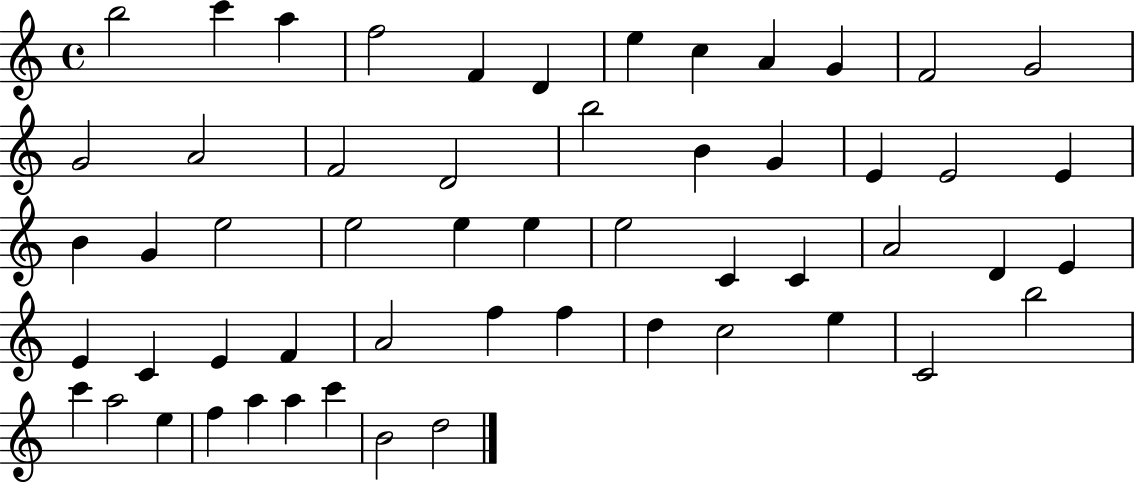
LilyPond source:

{
  \clef treble
  \time 4/4
  \defaultTimeSignature
  \key c \major
  b''2 c'''4 a''4 | f''2 f'4 d'4 | e''4 c''4 a'4 g'4 | f'2 g'2 | \break g'2 a'2 | f'2 d'2 | b''2 b'4 g'4 | e'4 e'2 e'4 | \break b'4 g'4 e''2 | e''2 e''4 e''4 | e''2 c'4 c'4 | a'2 d'4 e'4 | \break e'4 c'4 e'4 f'4 | a'2 f''4 f''4 | d''4 c''2 e''4 | c'2 b''2 | \break c'''4 a''2 e''4 | f''4 a''4 a''4 c'''4 | b'2 d''2 | \bar "|."
}